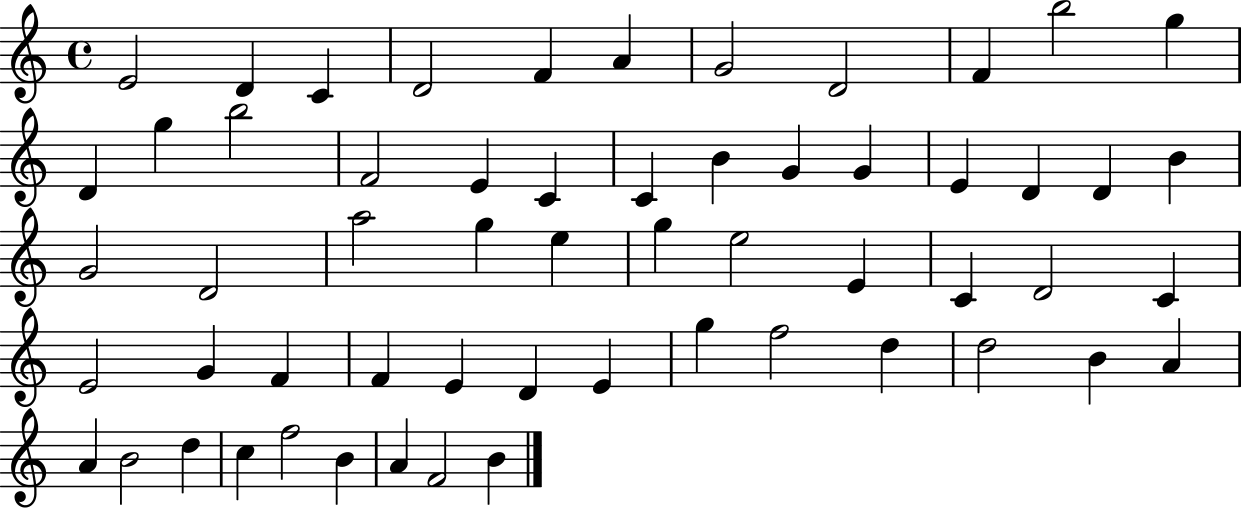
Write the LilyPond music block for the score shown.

{
  \clef treble
  \time 4/4
  \defaultTimeSignature
  \key c \major
  e'2 d'4 c'4 | d'2 f'4 a'4 | g'2 d'2 | f'4 b''2 g''4 | \break d'4 g''4 b''2 | f'2 e'4 c'4 | c'4 b'4 g'4 g'4 | e'4 d'4 d'4 b'4 | \break g'2 d'2 | a''2 g''4 e''4 | g''4 e''2 e'4 | c'4 d'2 c'4 | \break e'2 g'4 f'4 | f'4 e'4 d'4 e'4 | g''4 f''2 d''4 | d''2 b'4 a'4 | \break a'4 b'2 d''4 | c''4 f''2 b'4 | a'4 f'2 b'4 | \bar "|."
}